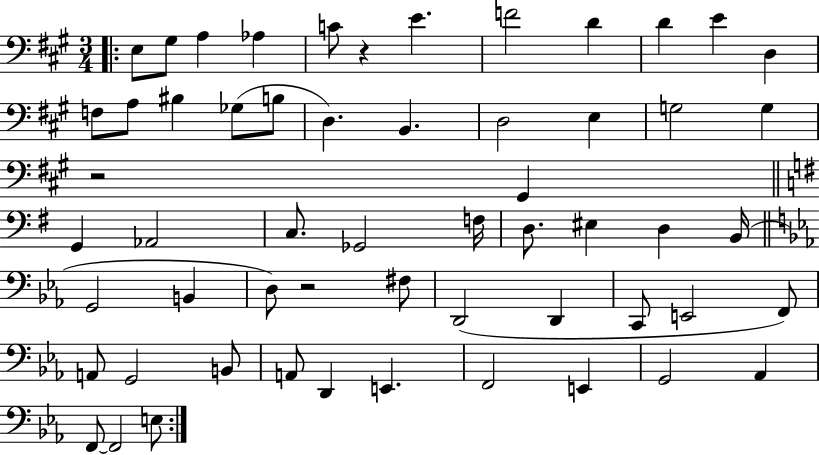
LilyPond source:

{
  \clef bass
  \numericTimeSignature
  \time 3/4
  \key a \major
  \repeat volta 2 { \bar ".|:" e8 gis8 a4 aes4 | c'8 r4 e'4. | f'2 d'4 | d'4 e'4 d4 | \break f8 a8 bis4 ges8( b8 | d4.) b,4. | d2 e4 | g2 g4 | \break r2 gis,4 | \bar "||" \break \key g \major g,4 aes,2 | c8. ges,2 f16 | d8. eis4 d4 b,16( | \bar "||" \break \key c \minor g,2 b,4 | d8) r2 fis8 | d,2( d,4 | c,8 e,2 f,8) | \break a,8 g,2 b,8 | a,8 d,4 e,4. | f,2 e,4 | g,2 aes,4 | \break f,8~ f,2 e8 | }
}